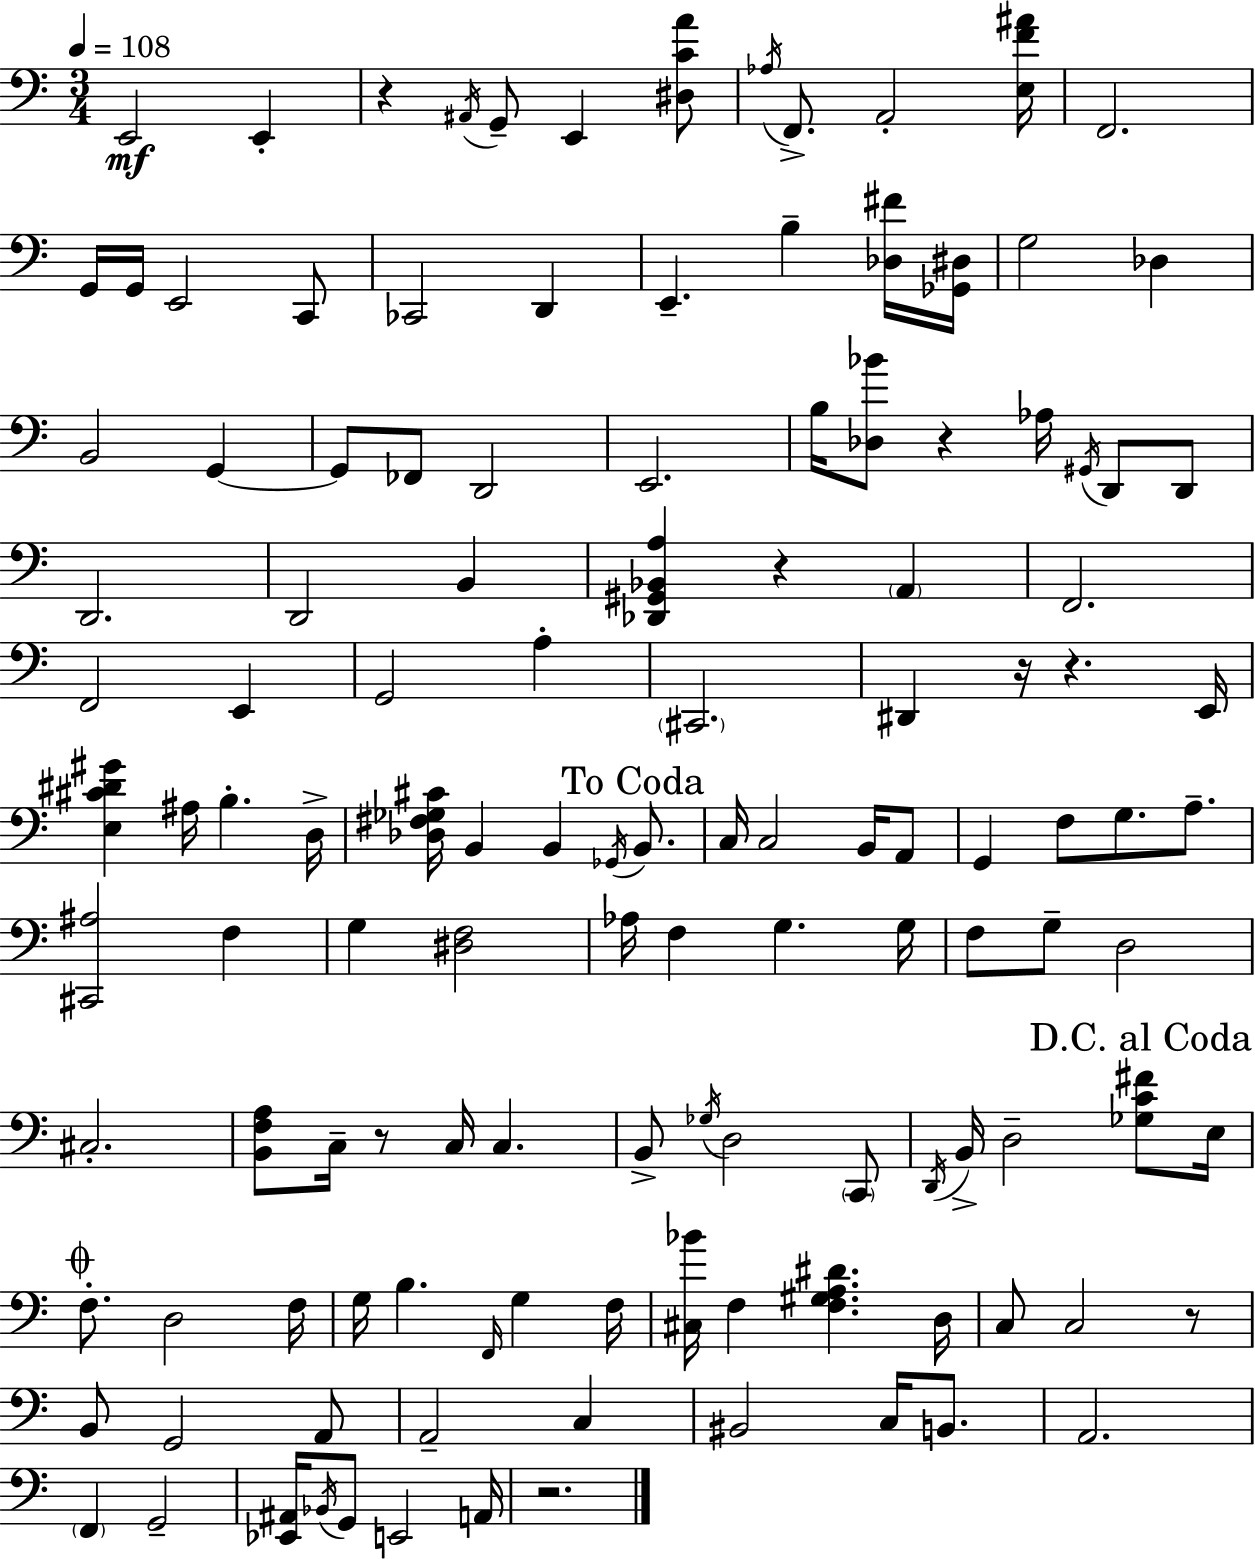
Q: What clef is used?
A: bass